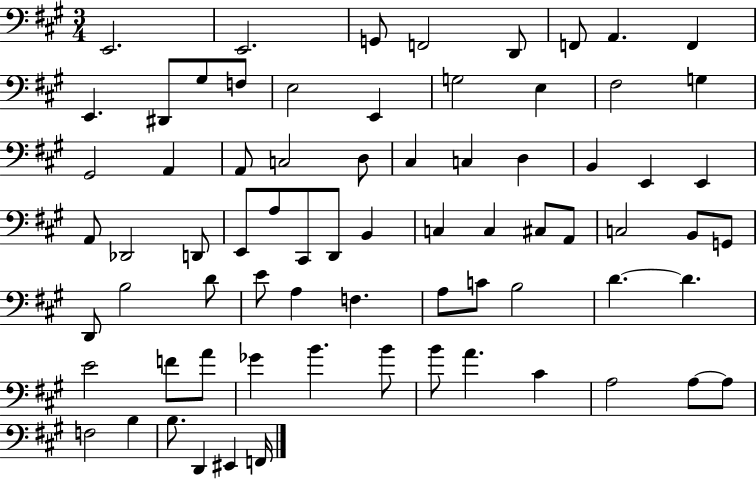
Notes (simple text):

E2/h. E2/h. G2/e F2/h D2/e F2/e A2/q. F2/q E2/q. D#2/e G#3/e F3/e E3/h E2/q G3/h E3/q F#3/h G3/q G#2/h A2/q A2/e C3/h D3/e C#3/q C3/q D3/q B2/q E2/q E2/q A2/e Db2/h D2/e E2/e A3/e C#2/e D2/e B2/q C3/q C3/q C#3/e A2/e C3/h B2/e G2/e D2/e B3/h D4/e E4/e A3/q F3/q. A3/e C4/e B3/h D4/q. D4/q. E4/h F4/e A4/e Gb4/q B4/q. B4/e B4/e A4/q. C#4/q A3/h A3/e A3/e F3/h B3/q B3/e. D2/q E#2/q F2/s